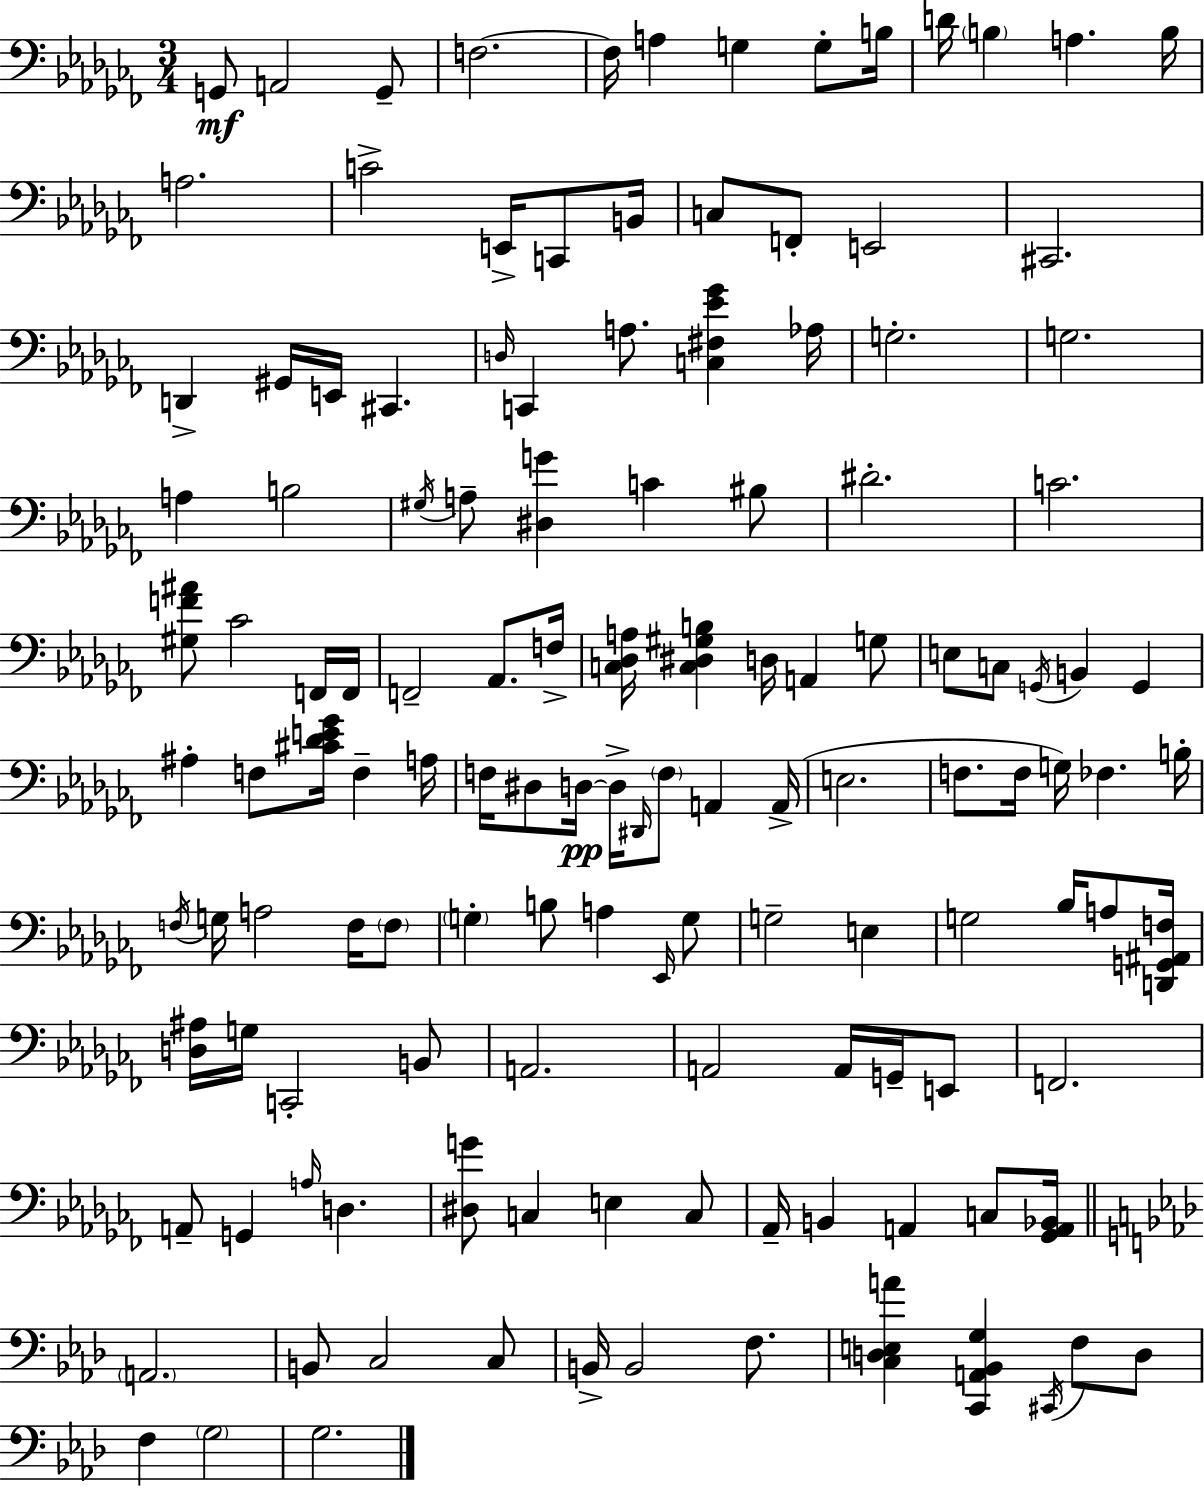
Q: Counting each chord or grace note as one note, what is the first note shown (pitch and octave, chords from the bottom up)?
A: G2